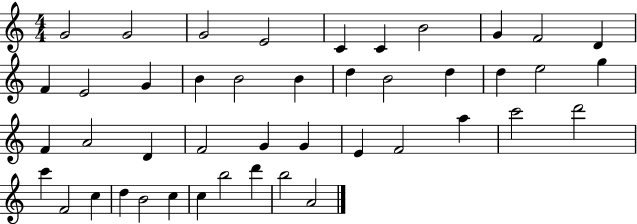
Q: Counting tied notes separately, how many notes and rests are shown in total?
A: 44